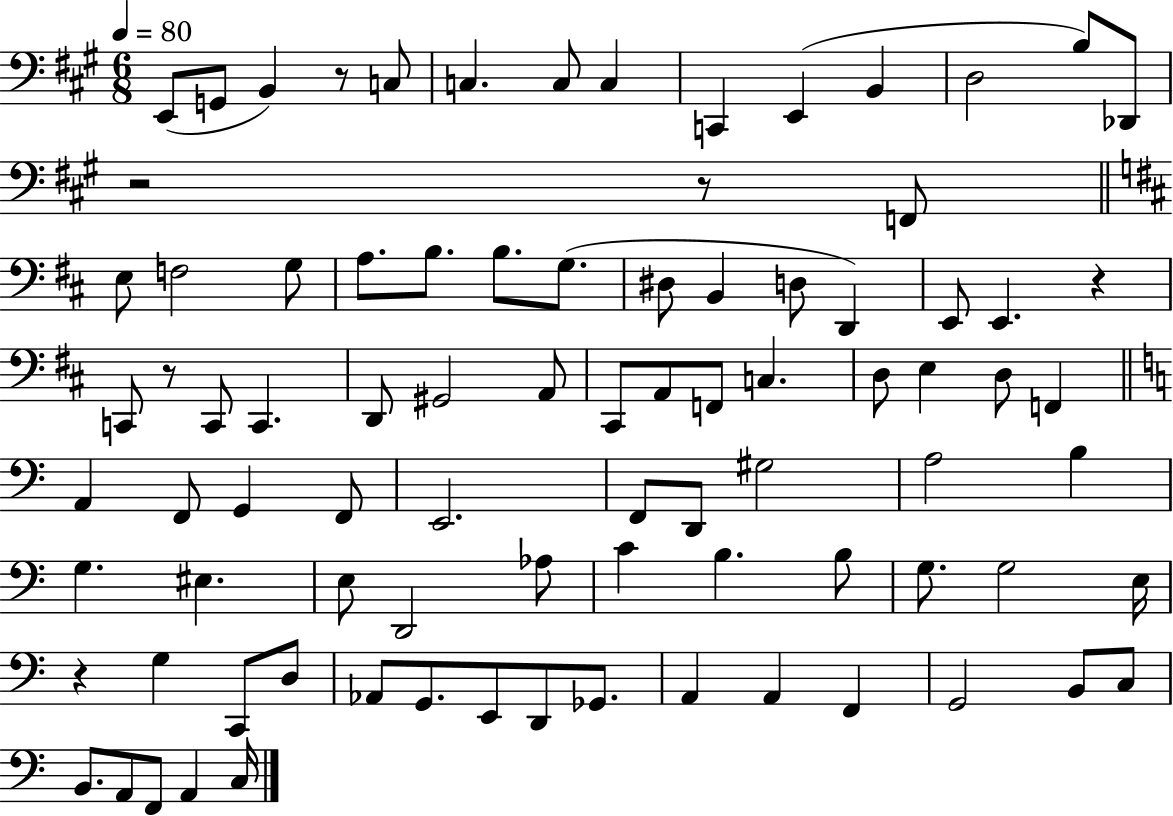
E2/e G2/e B2/q R/e C3/e C3/q. C3/e C3/q C2/q E2/q B2/q D3/h B3/e Db2/e R/h R/e F2/e E3/e F3/h G3/e A3/e. B3/e. B3/e. G3/e. D#3/e B2/q D3/e D2/q E2/e E2/q. R/q C2/e R/e C2/e C2/q. D2/e G#2/h A2/e C#2/e A2/e F2/e C3/q. D3/e E3/q D3/e F2/q A2/q F2/e G2/q F2/e E2/h. F2/e D2/e G#3/h A3/h B3/q G3/q. E#3/q. E3/e D2/h Ab3/e C4/q B3/q. B3/e G3/e. G3/h E3/s R/q G3/q C2/e D3/e Ab2/e G2/e. E2/e D2/e Gb2/e. A2/q A2/q F2/q G2/h B2/e C3/e B2/e. A2/e F2/e A2/q C3/s